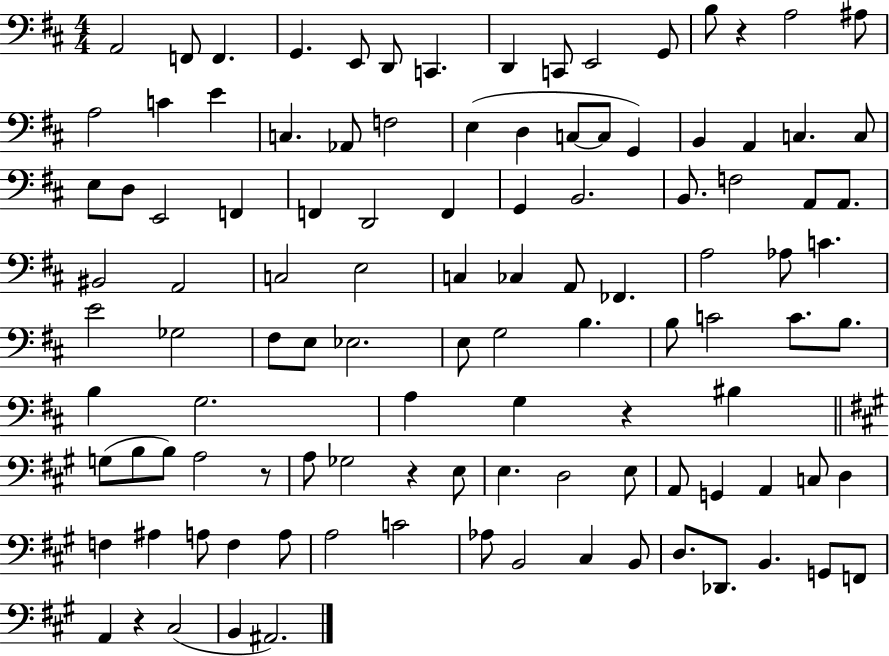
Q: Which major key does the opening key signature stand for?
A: D major